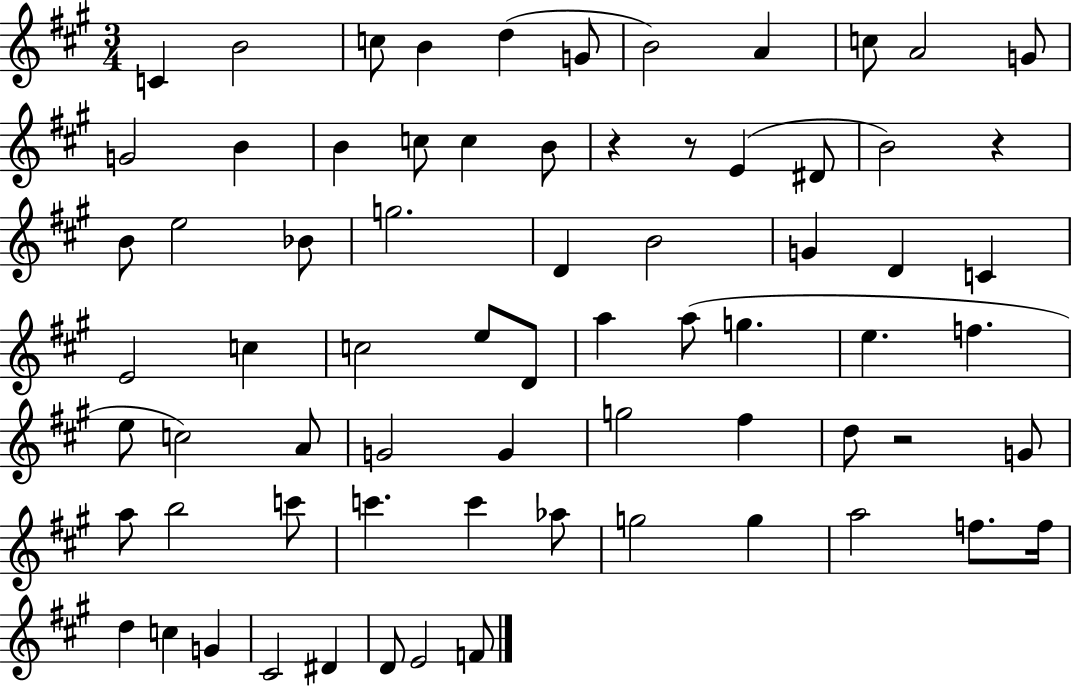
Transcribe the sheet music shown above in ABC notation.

X:1
T:
M:3/4
L:1/8
K:A
=C2 B4 | =c B2 (d2 =G | B4) A2 | =c A4 =G |
=G4 B2 | B2 =c =c2 B | z2 z (E2 ^D | B4) z2 |
B e4 _B | =g6 | D2 B4 | =G2 D2 =C2 |
E4 =c2 | =c4 e D | a2 (a =g3 | e3 =f3 |
e =c4) A | =G4 =G2 | =g4 f2 | d z4 =G |
a b4 =c' | =c'3 =c'2 _a | =g4 =g2 | a4 =f3/2 =f/2 |
d2 =c2 =G2 | C4 ^D2 | D E4 =F |]